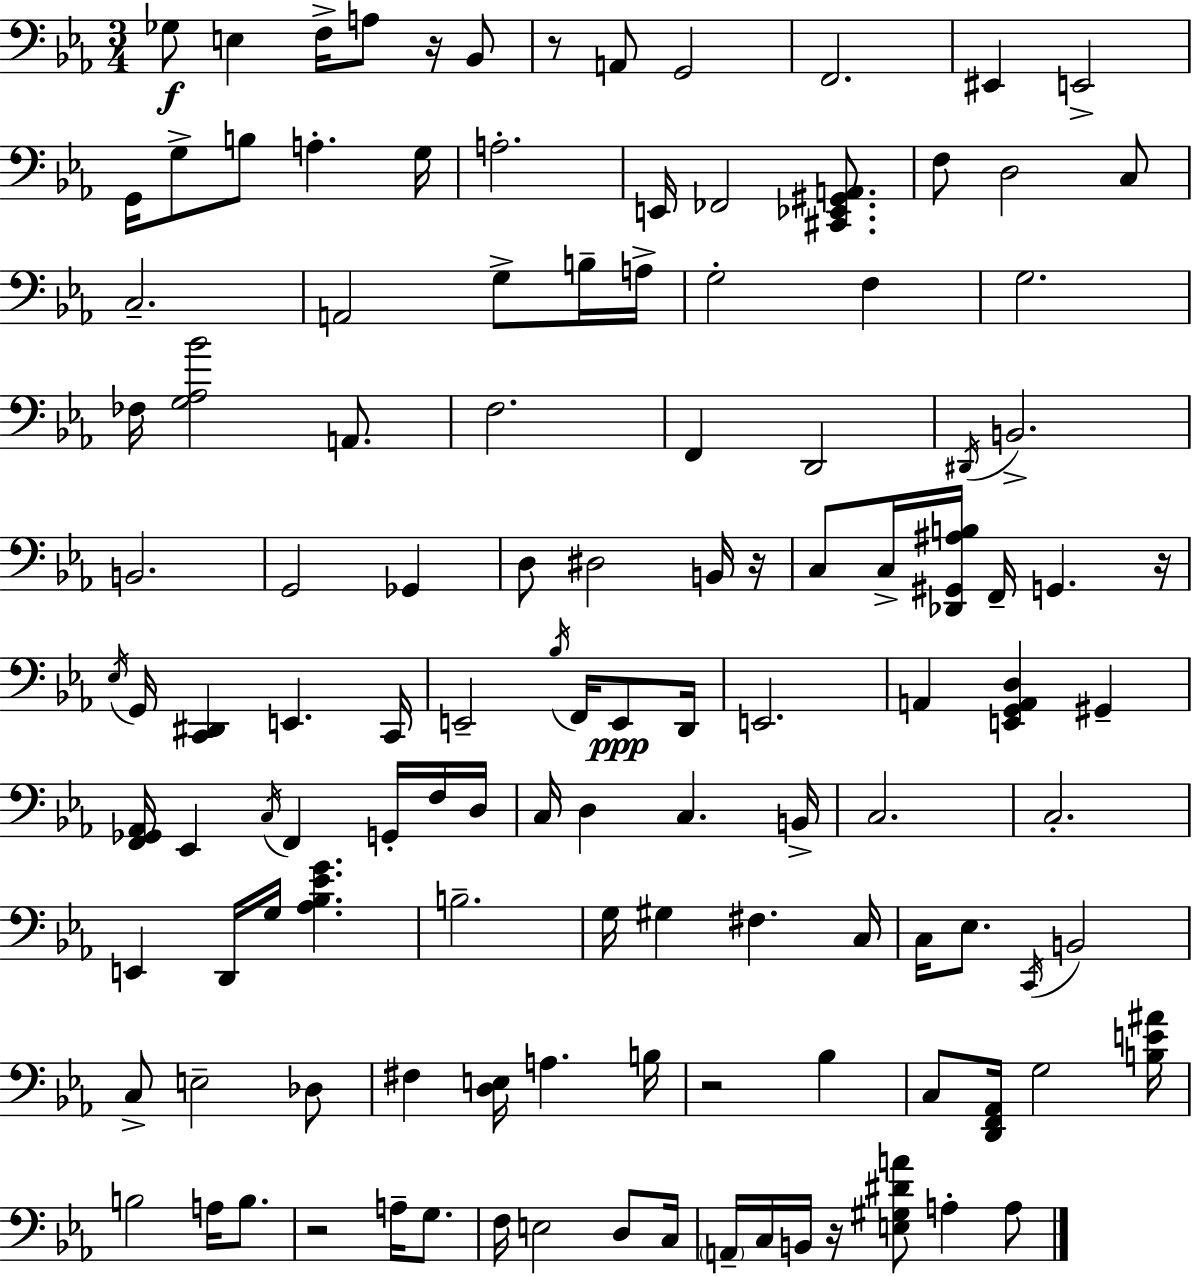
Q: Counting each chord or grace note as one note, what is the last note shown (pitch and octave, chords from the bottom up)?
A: A3